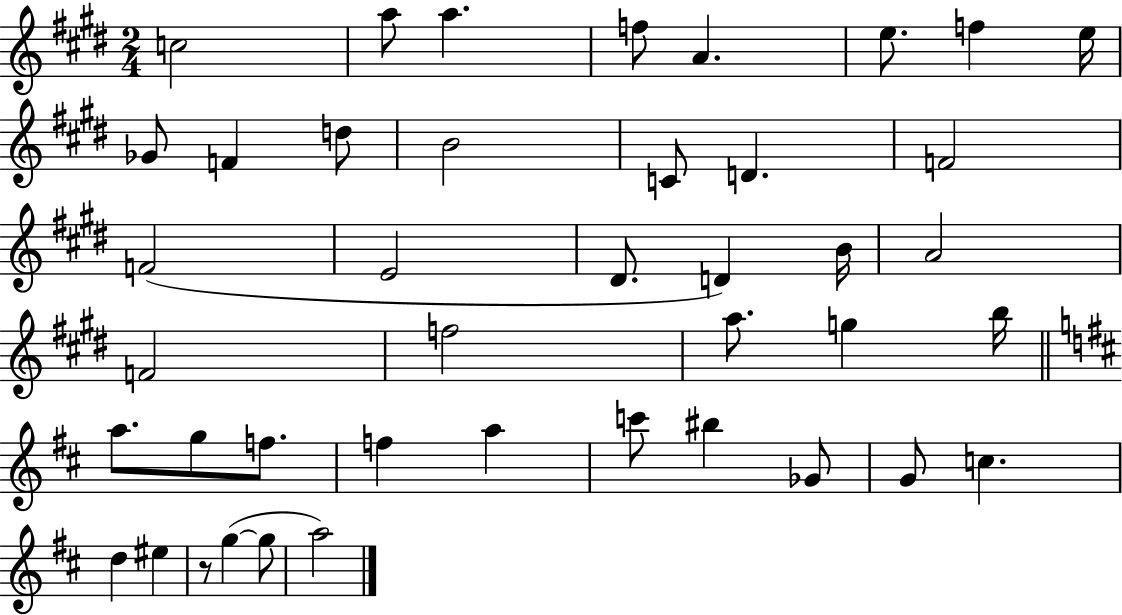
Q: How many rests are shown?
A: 1